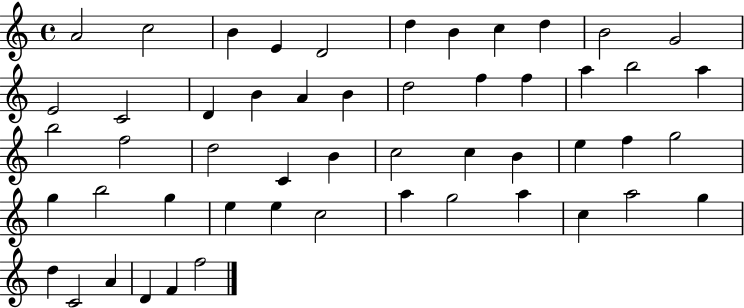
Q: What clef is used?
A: treble